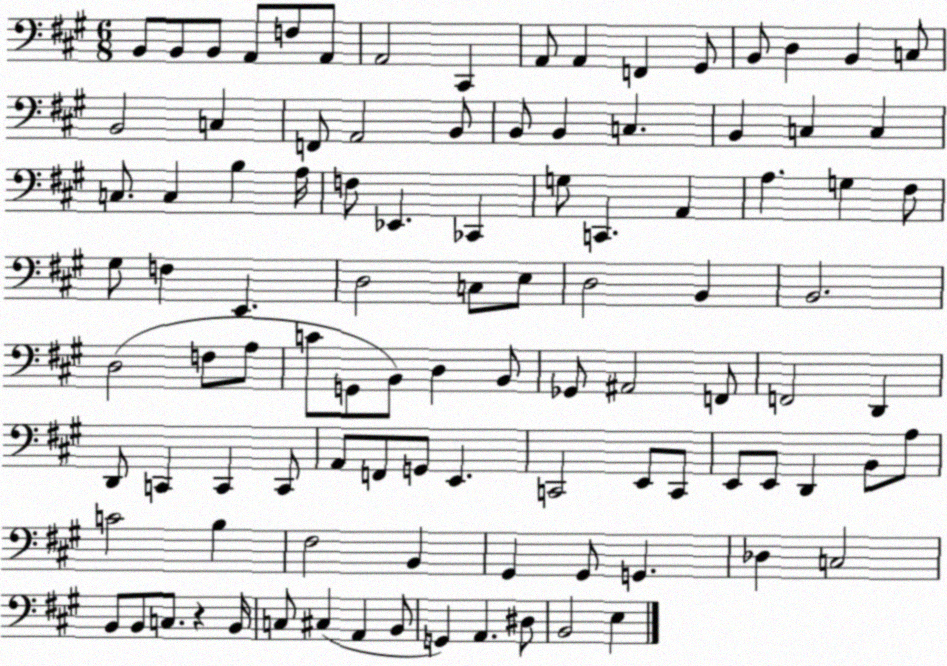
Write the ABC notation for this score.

X:1
T:
M:6/8
L:1/8
K:A clef=bass
B,, B,, B,, A,, =F, A,, | A,,4 C,,2 | A,, A,,2 =F,,2 G,, | B,, D,2 B,,2 =C, |
B,,4 =C,2 | =F,, A,,4 B,, | B,, B,,2 =C,3 | B,,2 =C,2 =C,2 |
=C,3/2 =C,2 B,2 A,/2 | =F, _E,,3 _C,,2 | =G, =C,,3 A,,2 | A,3 =G,2 F, |
G, =F,2 E,,3 | D,4 =C, E, | D,4 B,,2 | B,,6 |
(D,4 =F, A, | =C =G,, B,,) D,2 B,, | _G,, ^A,,4 =F,, | =F,,4 D,,2 |
D,, =C,,2 =C,,2 =C,, | A,, =F,, =G,, E,,3 | =C,,4 E,, =C,, | E,, E,, D,,2 B,, A, |
=C4 B,2 | F,4 B,,2 | G,,2 G,, =G,,3 | _D,2 =C,4 |
B,, B,, =C,3/2 z2 B,,/2 | =C, (^C,2 A,,2 B,, | =G,,2) A,,3 ^D, | B,,4 E,2 |]